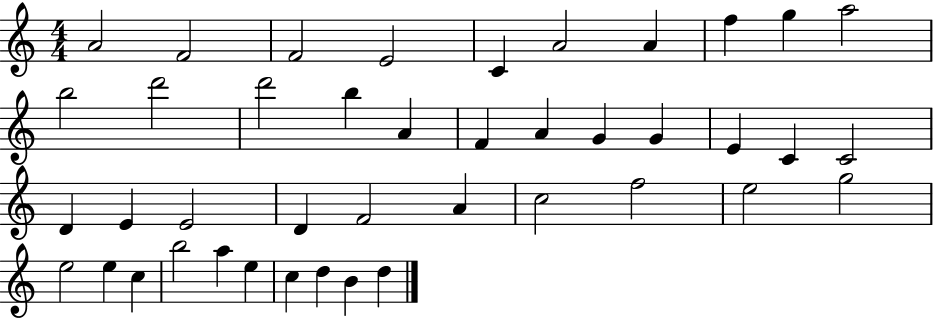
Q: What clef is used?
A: treble